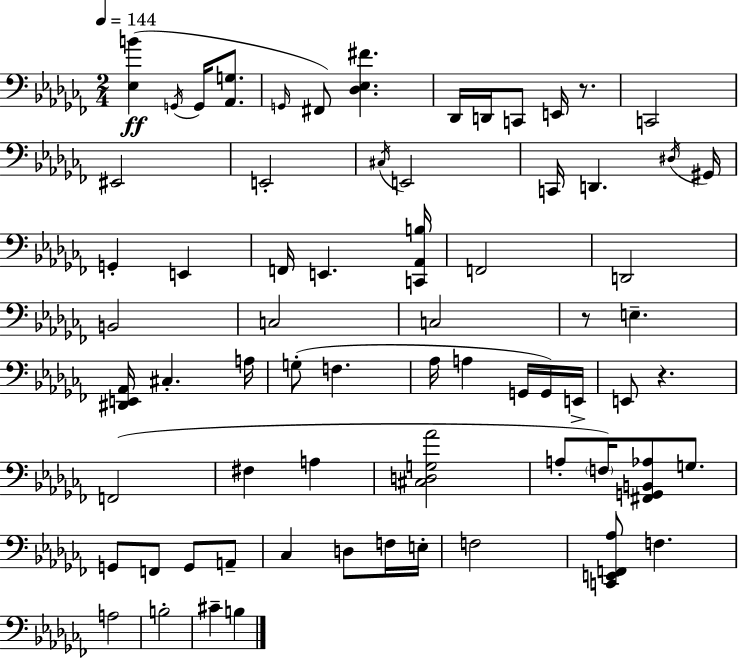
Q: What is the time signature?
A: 2/4